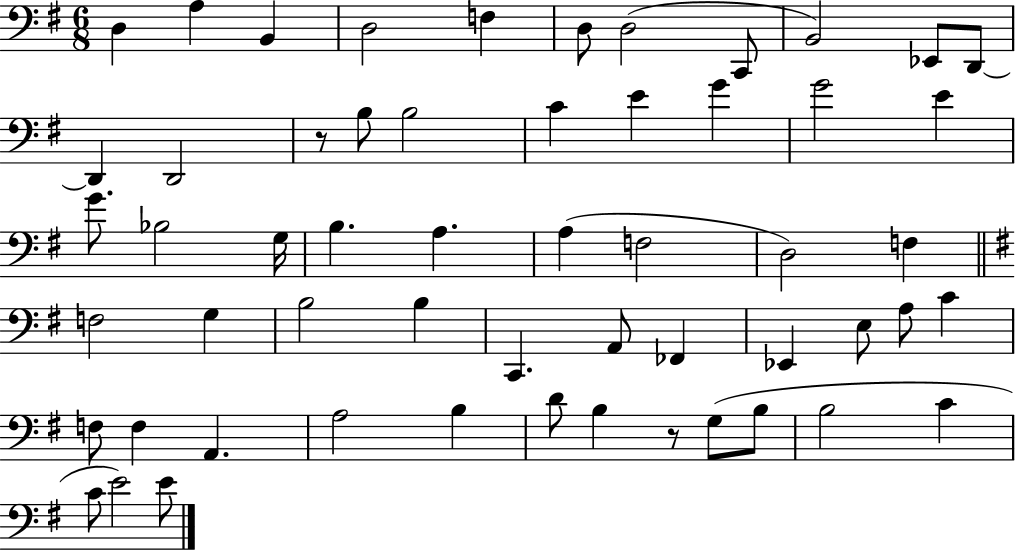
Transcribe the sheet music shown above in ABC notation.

X:1
T:
M:6/8
L:1/8
K:G clef=bass
D,2 A,2 B,,2 | D,4 =F,2 | D, (D,4 C,, | B,,4) _E,, D,,- |
D,,2 D,,4 | z B, B,4 | C2 E2 G2 | G4 E2 |
G3/2 _B,4 G,/2 | B,3 A,3 | (A,2 =F,4 | D,4) =F,2 ||
K:Em clef=bass
=F,4 G,2 | B,4 B,2 | C,,3 A,, _F,,2 | _E,,2 =E, A, C2 |
=F, =F,2 A,,3 | A,4 B,2 | D B,2 z (G, B, | B,4 C2 |
C E4) E |]